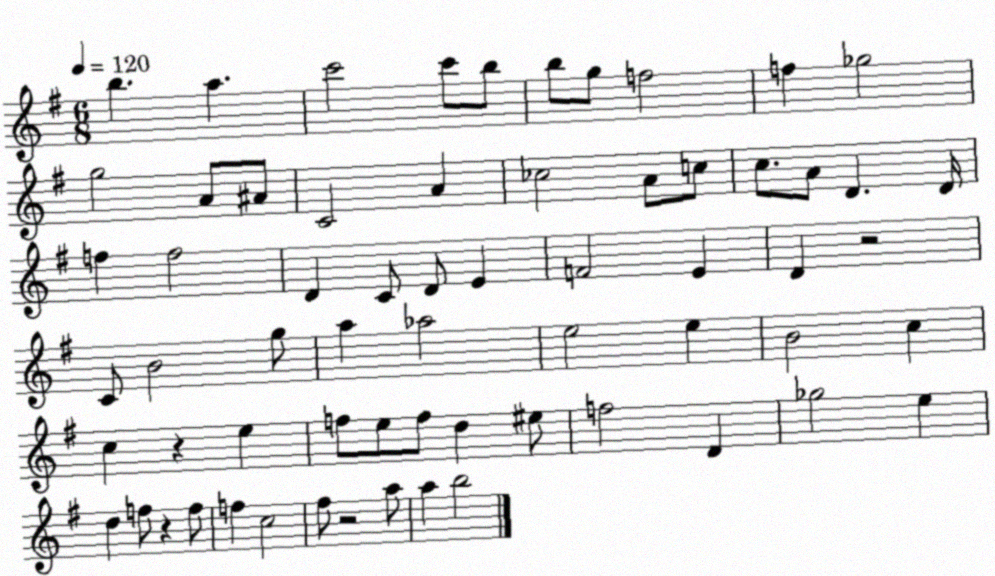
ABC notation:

X:1
T:
M:6/8
L:1/8
Q:1/4=120
K:G
b3 a3 | c'4 c' b | b g =f4 | =f2 _g4 |
g4 A ^A | C4 A2 | _c4 A =c | c3/2 A D3 D/2 |
=f2 =f4 | D2 C D E2 | =F4 E2 | D2 z4 |
C B4 g | a2 _a4 | e4 e2 | B4 c2 |
c2 z2 e2 | =f e =f d2 ^e | =f4 D2 | _g4 e2 |
d2 =f z2 =f | =f2 c4 | f z4 a | a2 b4 |]